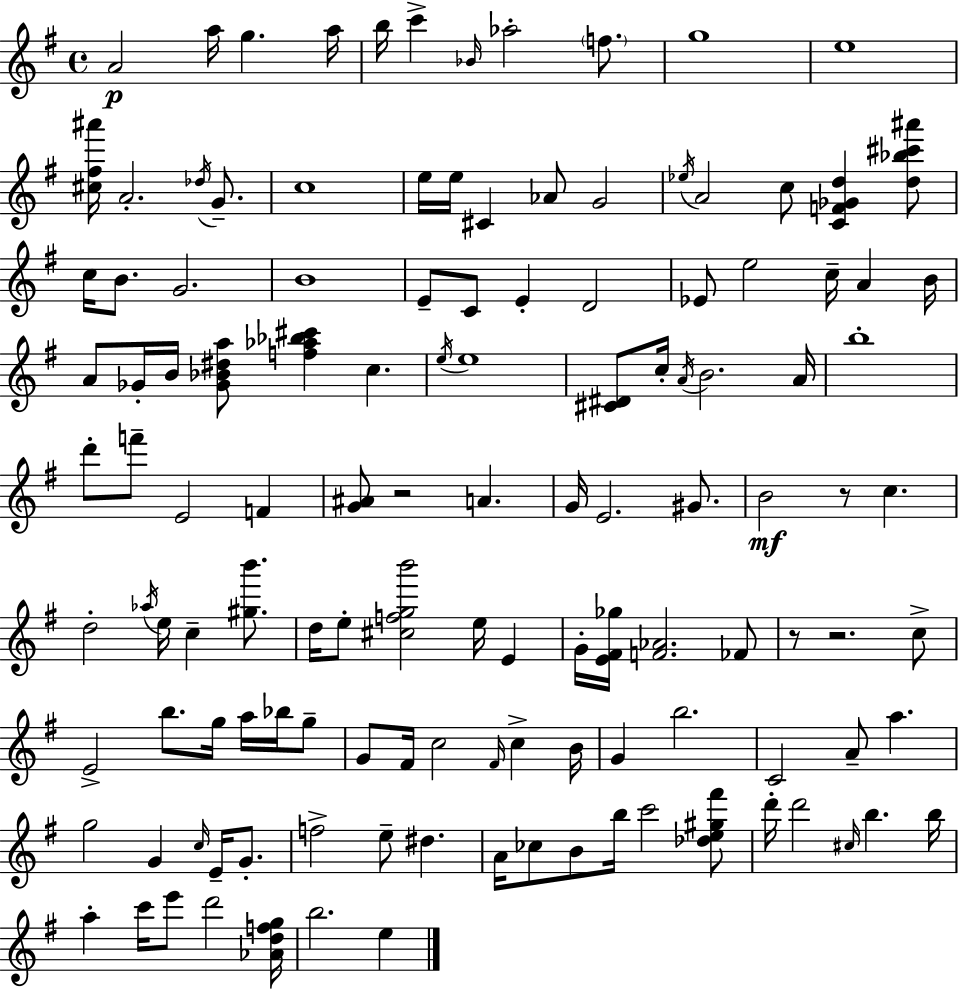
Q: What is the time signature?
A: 4/4